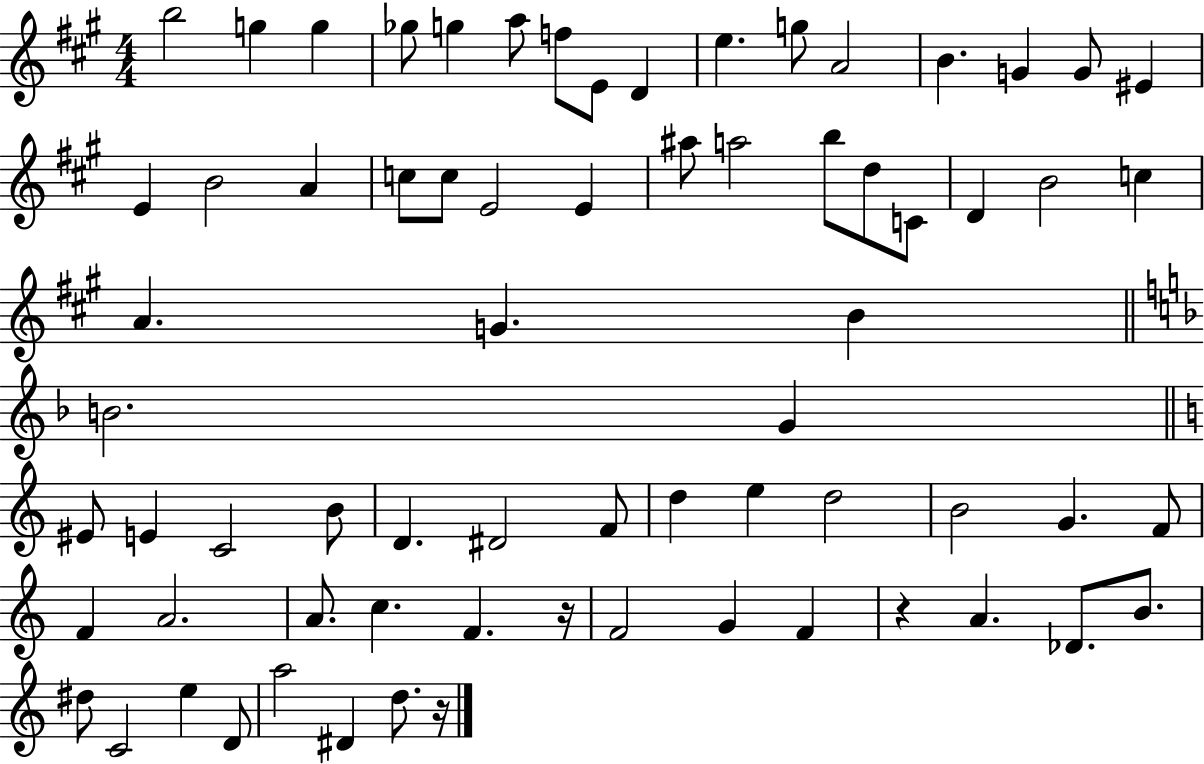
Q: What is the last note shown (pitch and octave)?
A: D5